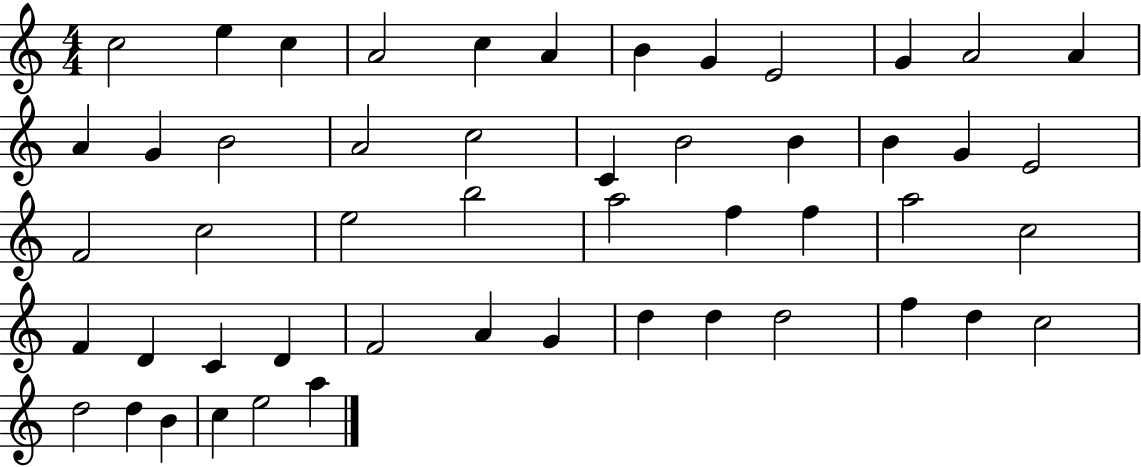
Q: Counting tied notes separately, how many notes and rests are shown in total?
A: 51